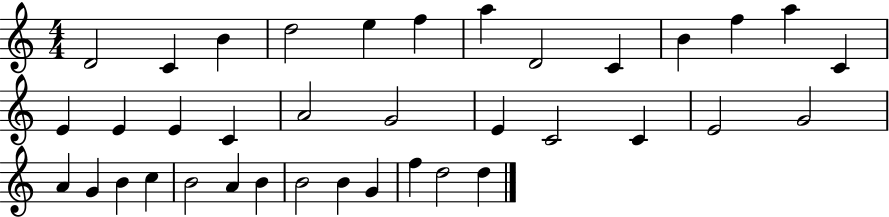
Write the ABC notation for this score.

X:1
T:
M:4/4
L:1/8
K:C
D4 C2 B2 | d4 e2 f2 | a2 D4 C2 | B2 f2 a2 C2 |
E2 E2 E2 C2 | A4 G4 | E2 C4 C2 | E4 G4 |
A2 G2 B2 c2 | B4 A2 B2 | B4 B2 G2 | f2 d4 d2 |]